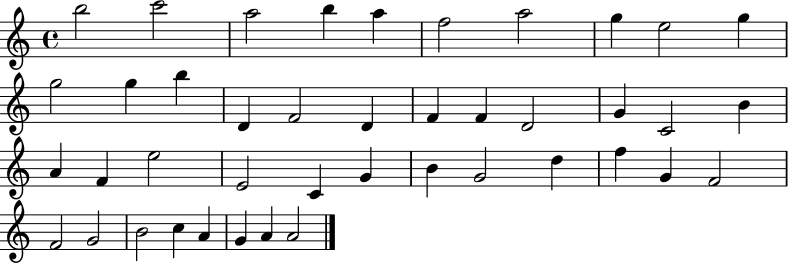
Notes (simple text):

B5/h C6/h A5/h B5/q A5/q F5/h A5/h G5/q E5/h G5/q G5/h G5/q B5/q D4/q F4/h D4/q F4/q F4/q D4/h G4/q C4/h B4/q A4/q F4/q E5/h E4/h C4/q G4/q B4/q G4/h D5/q F5/q G4/q F4/h F4/h G4/h B4/h C5/q A4/q G4/q A4/q A4/h